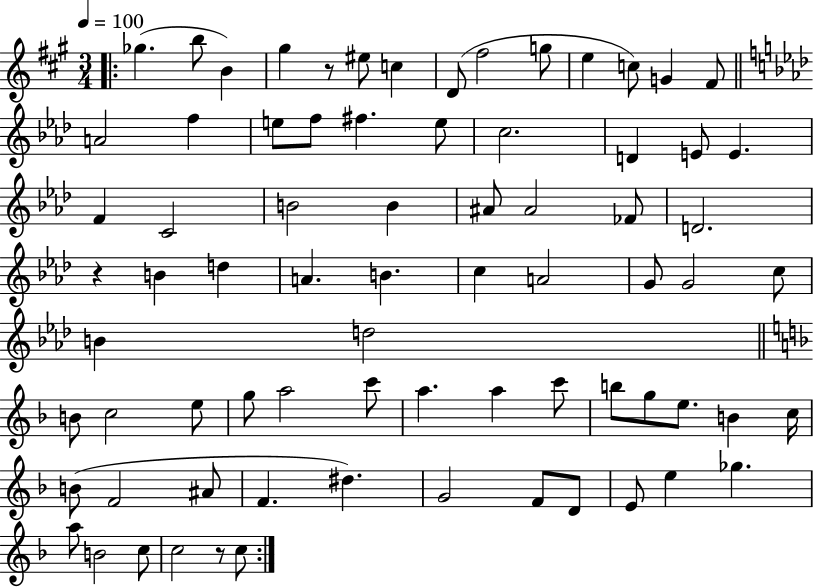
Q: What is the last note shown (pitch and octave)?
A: C5